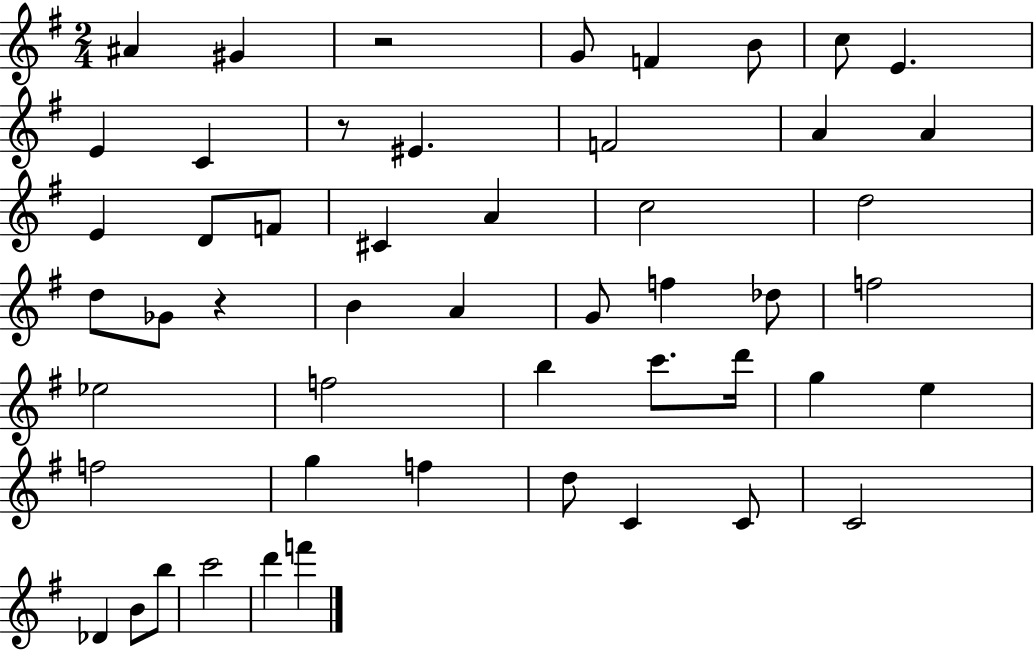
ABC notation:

X:1
T:
M:2/4
L:1/8
K:G
^A2 ^G2 | z4 | G =F2 B | c E3 |
E2 C2 | z ^E3 | =F4 | A2 A2 |
E2 D =F | ^C2 A2 | c4 | d4 |
d _G z2 | B2 A2 | G =f2 _d | =f4 |
_e4 | =f4 | b2 c'3/2 d'/2 | g2 e2 |
=f4 | g2 =f2 | d C2 C | C4 |
_D2 B b | c'4 | d'2 =f'2 |]